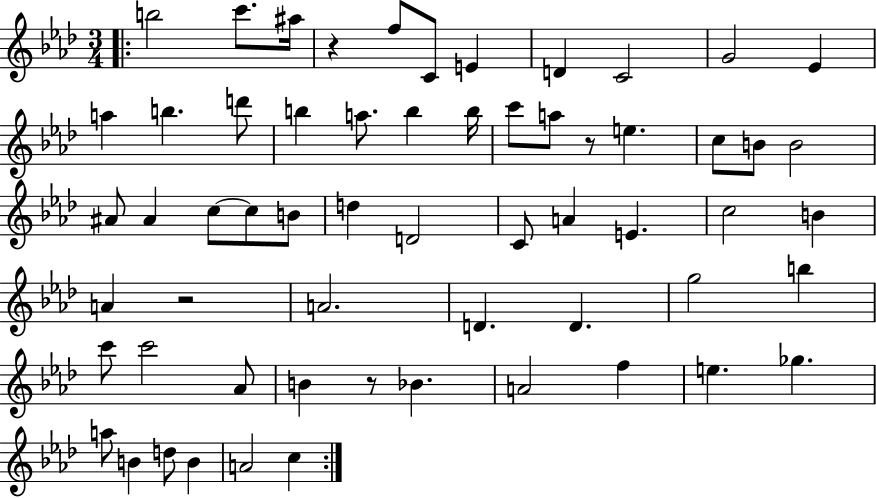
B5/h C6/e. A#5/s R/q F5/e C4/e E4/q D4/q C4/h G4/h Eb4/q A5/q B5/q. D6/e B5/q A5/e. B5/q B5/s C6/e A5/e R/e E5/q. C5/e B4/e B4/h A#4/e A#4/q C5/e C5/e B4/e D5/q D4/h C4/e A4/q E4/q. C5/h B4/q A4/q R/h A4/h. D4/q. D4/q. G5/h B5/q C6/e C6/h Ab4/e B4/q R/e Bb4/q. A4/h F5/q E5/q. Gb5/q. A5/e B4/q D5/e B4/q A4/h C5/q